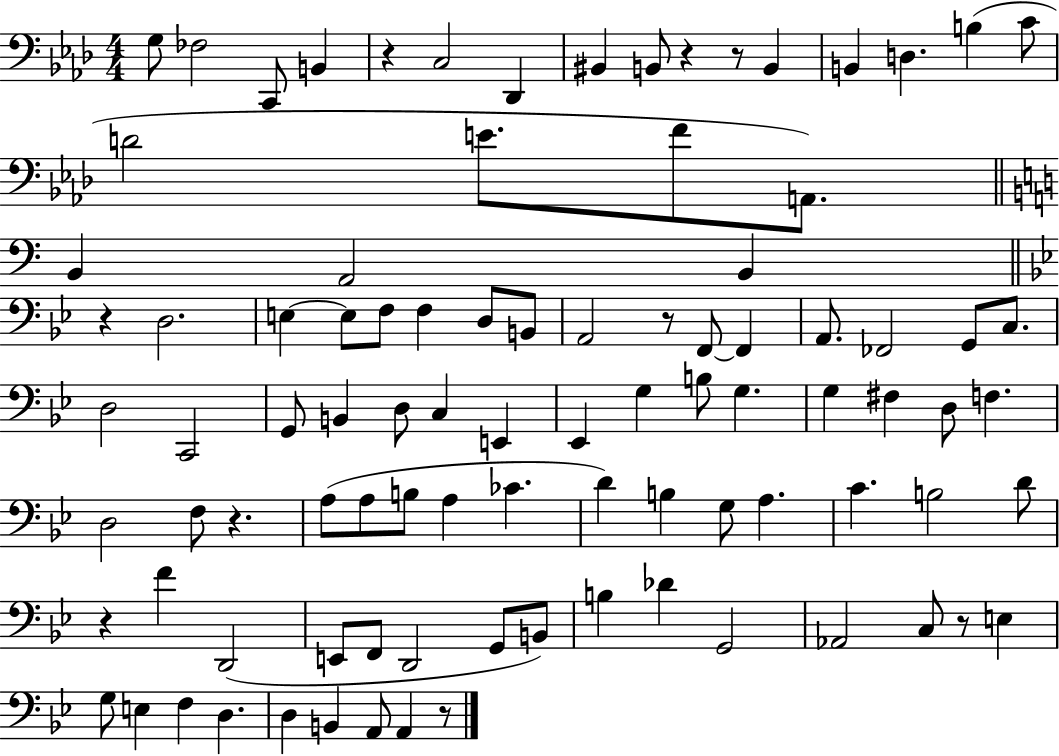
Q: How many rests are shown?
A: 9